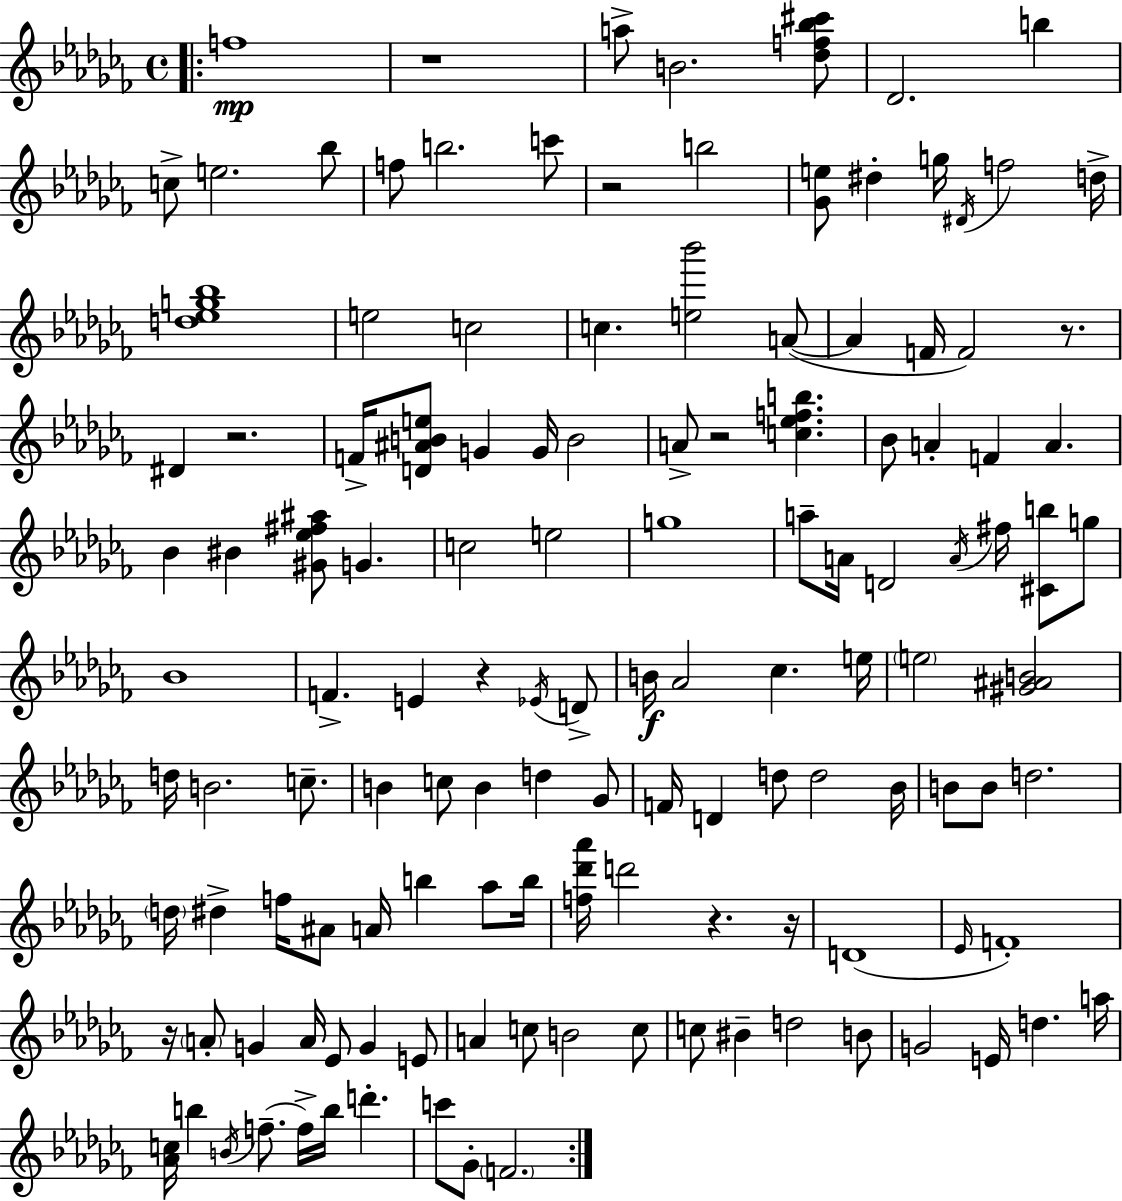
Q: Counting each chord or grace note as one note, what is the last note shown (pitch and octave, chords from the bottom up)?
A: F4